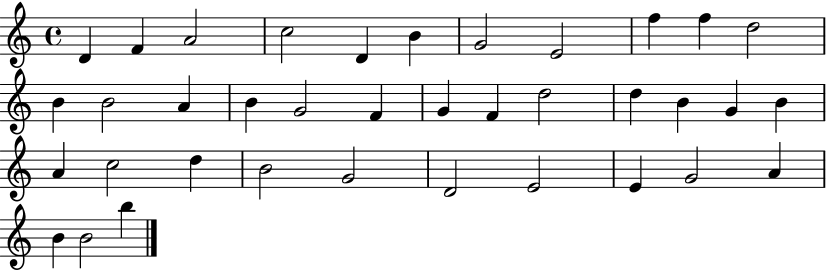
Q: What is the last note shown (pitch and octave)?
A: B5